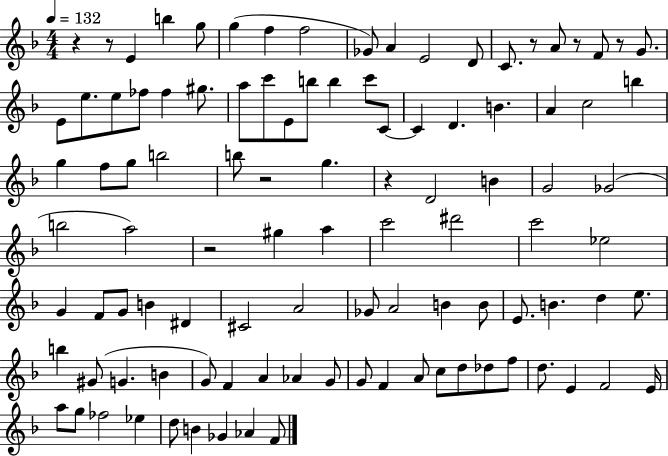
{
  \clef treble
  \numericTimeSignature
  \time 4/4
  \key f \major
  \tempo 4 = 132
  r4 r8 e'4 b''4 g''8 | g''4( f''4 f''2 | ges'8) a'4 e'2 d'8 | c'8. r8 a'8 r8 f'8 r8 g'8. | \break e'8 e''8. e''8 fes''8 fes''4 gis''8. | a''8 c'''8 e'8 b''8 b''4 c'''8 c'8~ | c'4 d'4. b'4. | a'4 c''2 b''4 | \break g''4 f''8 g''8 b''2 | b''8 r2 g''4. | r4 d'2 b'4 | g'2 ges'2( | \break b''2 a''2) | r2 gis''4 a''4 | c'''2 dis'''2 | c'''2 ees''2 | \break g'4 f'8 g'8 b'4 dis'4 | cis'2 a'2 | ges'8 a'2 b'4 b'8 | e'8. b'4. d''4 e''8. | \break b''4 gis'8( g'4. b'4 | g'8) f'4 a'4 aes'4 g'8 | g'8 f'4 a'8 c''8 d''8 des''8 f''8 | d''8. e'4 f'2 e'16 | \break a''8 g''8 fes''2 ees''4 | d''8 b'4 ges'4 aes'4 f'8 | \bar "|."
}